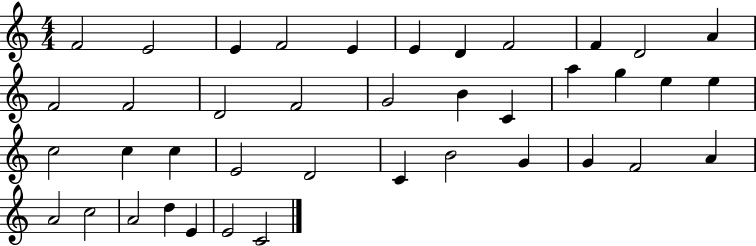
F4/h E4/h E4/q F4/h E4/q E4/q D4/q F4/h F4/q D4/h A4/q F4/h F4/h D4/h F4/h G4/h B4/q C4/q A5/q G5/q E5/q E5/q C5/h C5/q C5/q E4/h D4/h C4/q B4/h G4/q G4/q F4/h A4/q A4/h C5/h A4/h D5/q E4/q E4/h C4/h